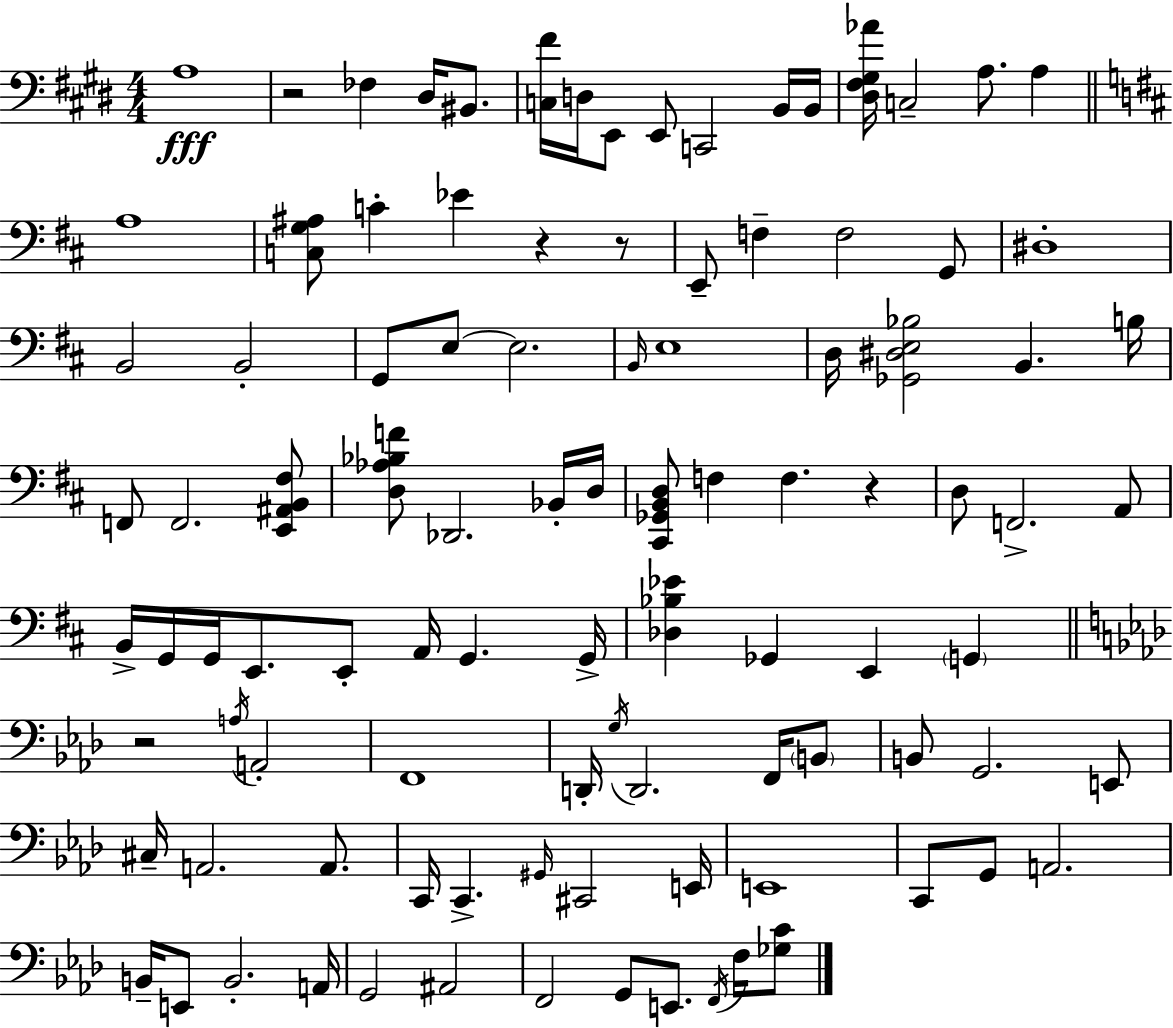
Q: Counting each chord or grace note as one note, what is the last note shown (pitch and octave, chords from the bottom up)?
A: [Gb3,C4]